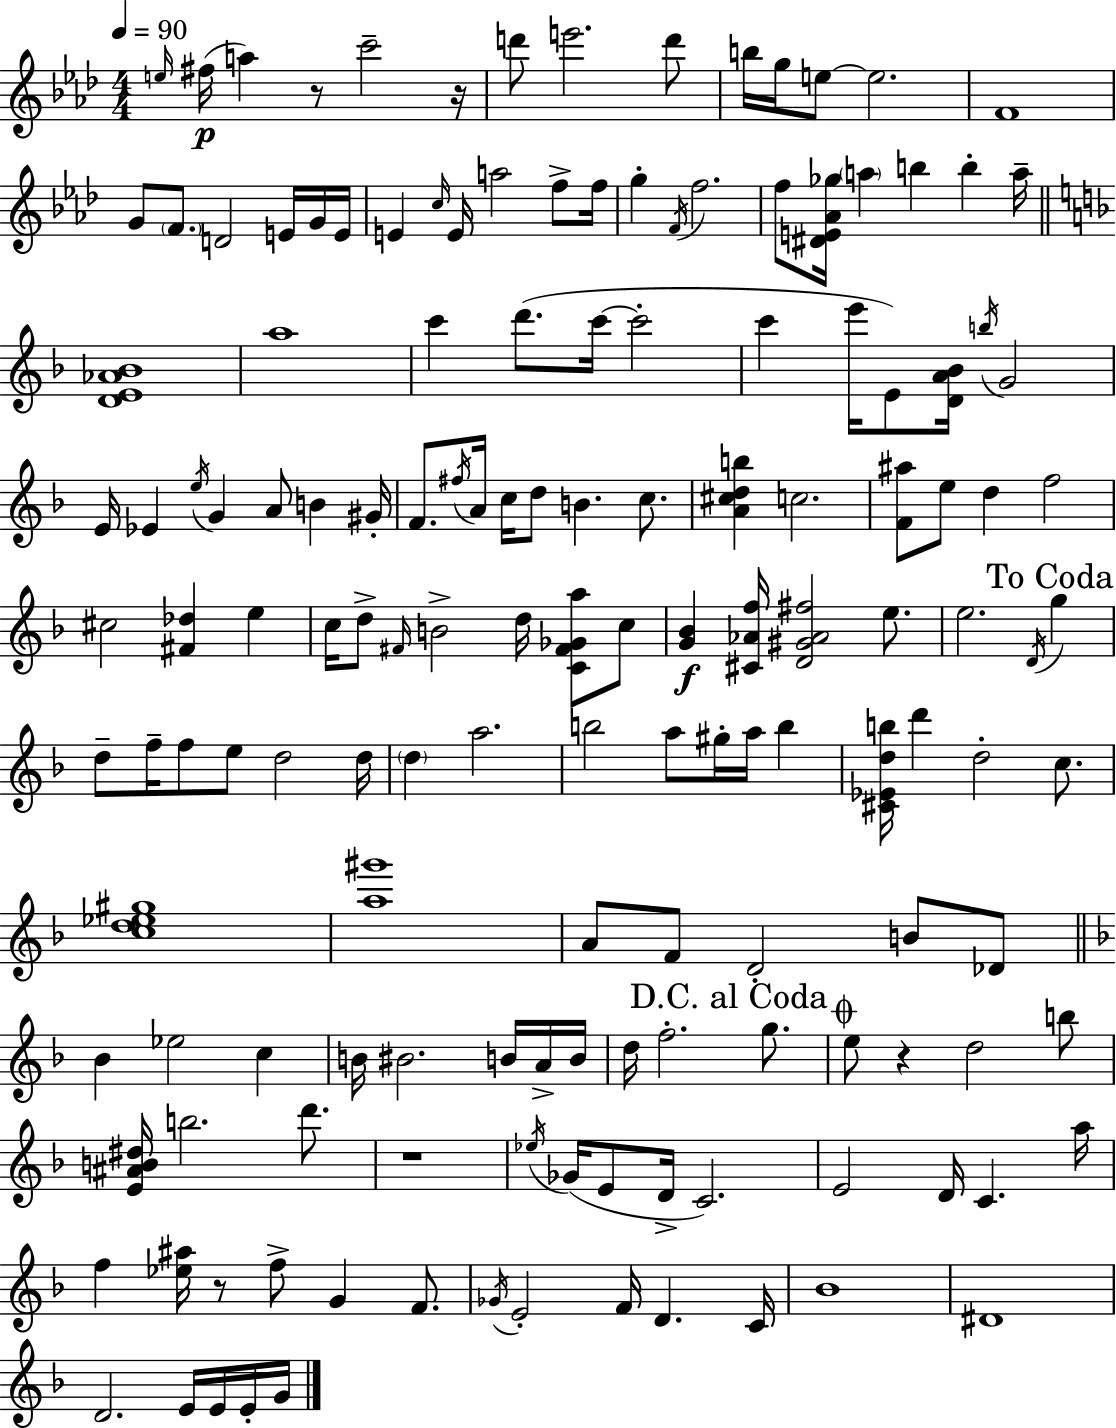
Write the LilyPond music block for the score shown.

{
  \clef treble
  \numericTimeSignature
  \time 4/4
  \key f \minor
  \tempo 4 = 90
  \grace { e''16 }(\p fis''16 a''4) r8 c'''2-- r16 | d'''8 e'''2. d'''8 | b''16 g''16 e''8~ e''2. | f'1 | \break g'8 \parenthesize f'8. d'2 e'16 g'16 e'16 | e'4 \grace { c''16 } e'16 a''2 f''8-> f''16 | g''4-. \acciaccatura { f'16 } f''2. | f''8 <dis' e' aes' ges''>16 \parenthesize a''4 b''4 b''4-. a''16-- | \break \bar "||" \break \key f \major <d' e' aes' bes'>1 | a''1 | c'''4 d'''8.( c'''16~ c'''2-. | c'''4 e'''16 e'8) <d' a' bes'>16 \acciaccatura { b''16 } g'2 | \break e'16 ees'4 \acciaccatura { e''16 } g'4 a'8 b'4 gis'16-. | f'8. \acciaccatura { fis''16 } a'16 c''16 d''8 b'4. c''8. | <a' cis'' d'' b''>4 c''2. | <f' ais''>8 e''8 d''4 f''2 | \break cis''2 <fis' des''>4 e''4 | c''16 d''8-> \grace { fis'16 } b'2-> d''16 <c' fis' ges' a''>8 c''8 | <g' bes'>4\f <cis' aes' f''>16 <d' gis' aes' fis''>2 e''8. | e''2. \acciaccatura { d'16 } g''4 | \break \once \override Score.RehearsalMark.break-visibility = #begin-of-line-invisible \once \override Score.RehearsalMark.self-alignment-X = #RIGHT \mark "To Coda" d''8-- f''16-- f''8 e''8 d''2 d''16 | \parenthesize d''4 a''2. | b''2 a''8 gis''16-. a''16 b''4 | <cis' ees' d'' b''>16 d'''4 d''2-. c''8. | \break <c'' d'' ees'' gis''>1 | <a'' gis'''>1 | a'8 f'8 d'2-. b'8 des'8 | \bar "||" \break \key f \major bes'4 ees''2 c''4 | b'16 bis'2. b'16 a'16-> b'16 | d''16 f''2.-. g''8. | \once \override Score.RehearsalMark.break-visibility = #begin-of-line-invisible \once \override Score.RehearsalMark.self-alignment-X = #RIGHT \mark "D.C. al Coda" <>^\markup { \musicglyph "scripts.coda" } e''8 r4 d''2 b''8 | \break <e' ais' b' dis''>16 b''2. d'''8. | r1 | \acciaccatura { ees''16 }( ges'16 e'8 d'16-> c'2.) | e'2 d'16 c'4. a''16 | \break f''4 <ees'' ais''>16 r8 f''8-> g'4 f'8. | \acciaccatura { ges'16 } e'2-. f'16 d'4. c'16 | bes'1 | dis'1 | \break d'2. e'16 e'16 e'16-. g'16 | \bar "|."
}